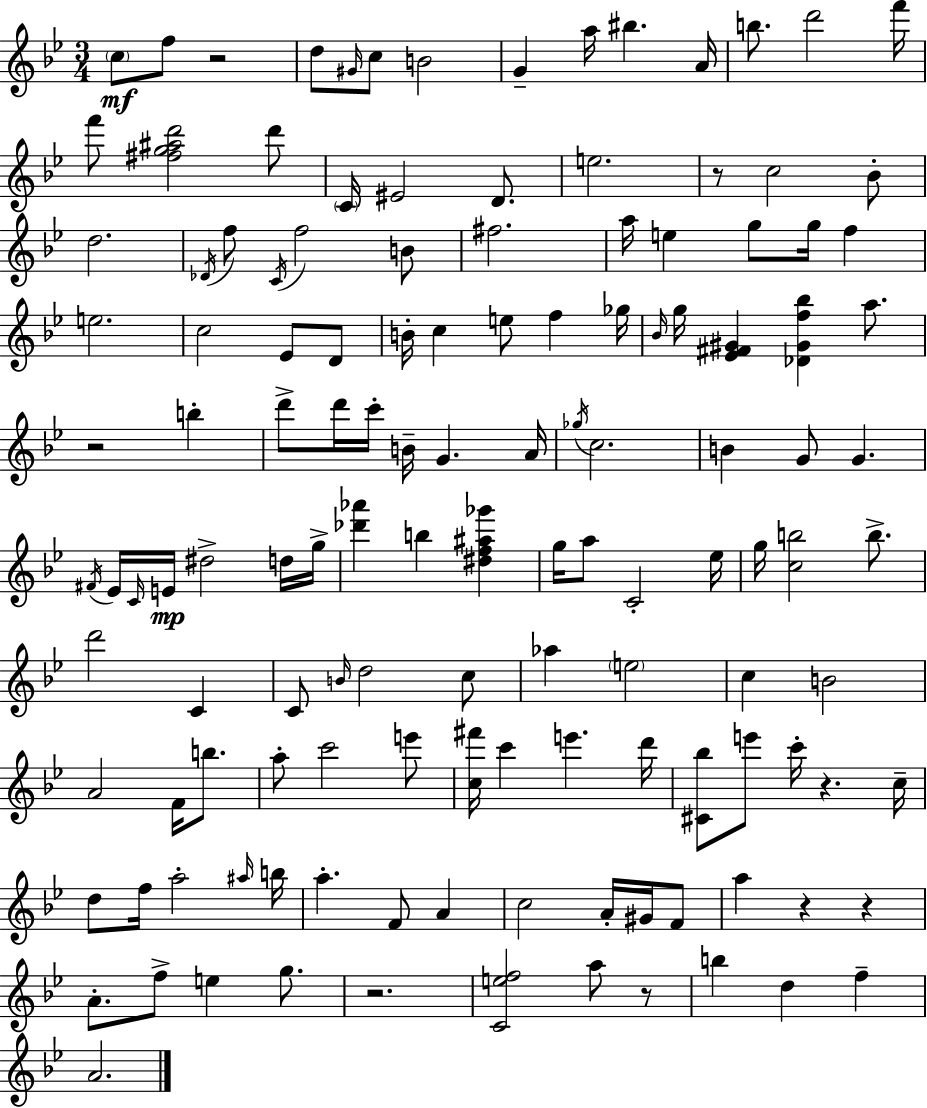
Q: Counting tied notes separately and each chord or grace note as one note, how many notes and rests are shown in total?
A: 132